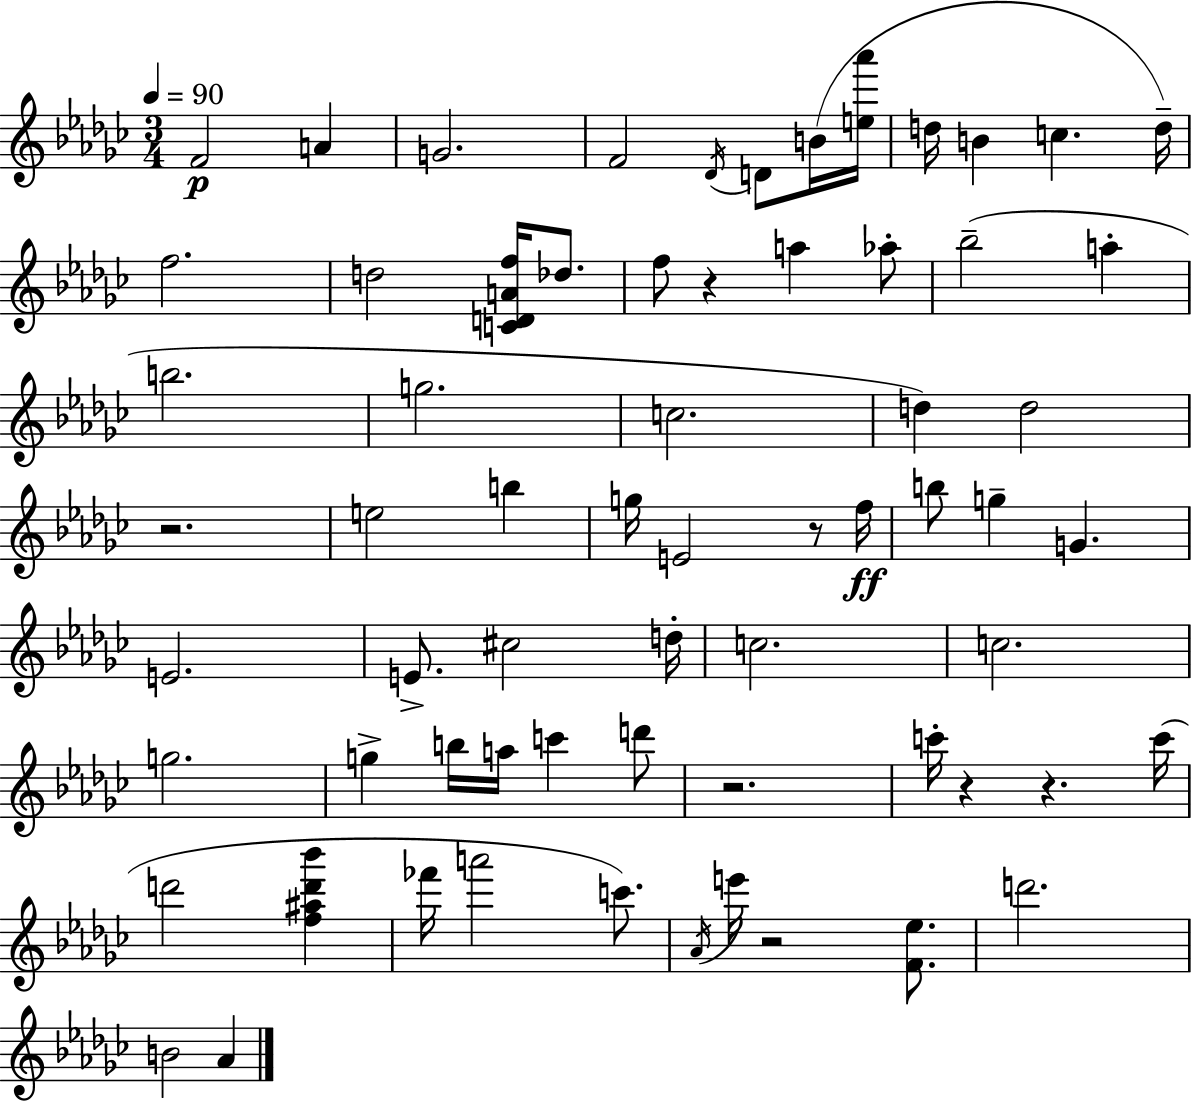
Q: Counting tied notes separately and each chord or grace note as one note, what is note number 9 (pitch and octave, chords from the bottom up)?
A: D5